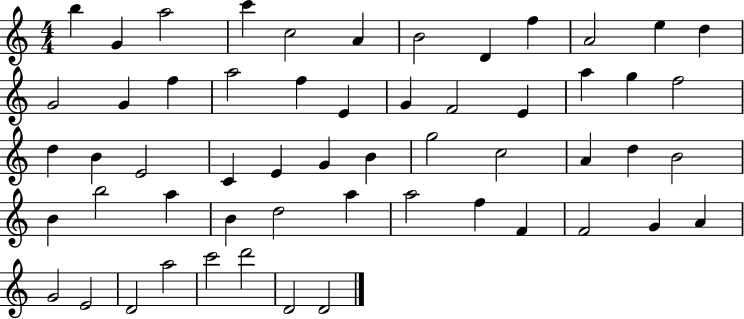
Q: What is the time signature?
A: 4/4